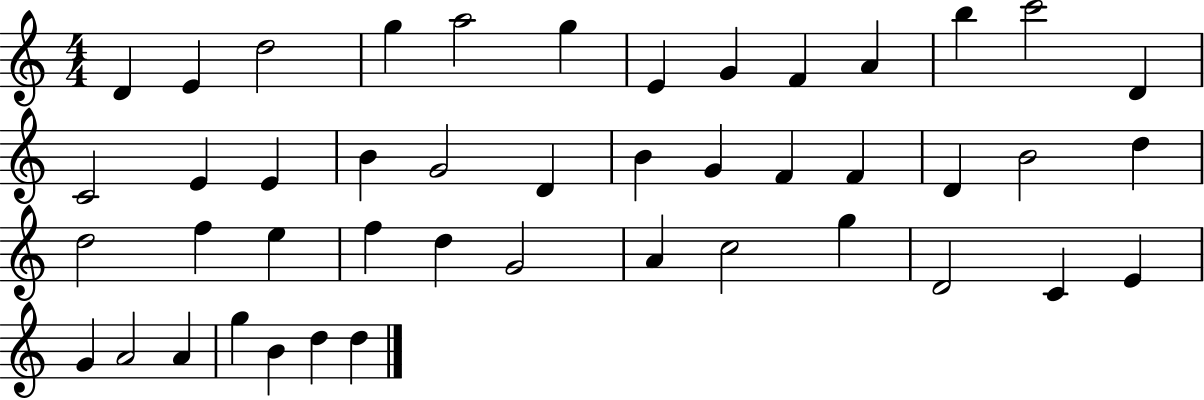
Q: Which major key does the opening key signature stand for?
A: C major